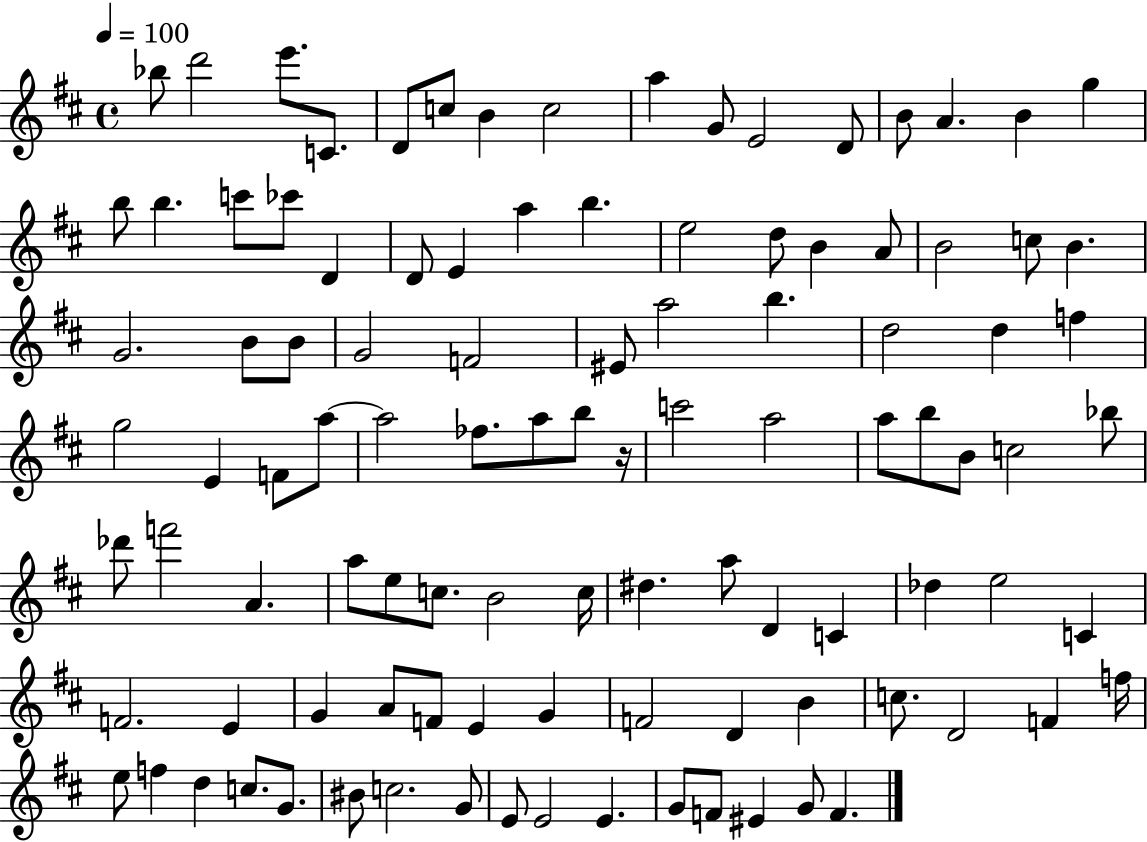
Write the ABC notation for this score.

X:1
T:
M:C
L:1/8
Q:1/4=100
K:D
_b d'4 e'3/2 =C3/2 | D =c B2 =c4 | a2 G E4 D | B A3 B2 g2 |
b b3 =c' _c' D2 | D E2 a2 b3 | e4 d B2 A | B4 =c B3 |
G6 B B | G4 =F4 | ^E a4 b3 | d4 d2 =f2 |
g4 E2 =F a- | a4 _f3/2 a b z/2 | =c'4 a4 | a b B =c4 _b |
_d' =f'4 A3 | a e =c3/2 B4 =c/2 | ^d3 a =D2 =C2 | _d2 e4 =C2 |
=F6 E2 | G2 A =F E2 G2 | =F4 D2 B2 | =c3/2 D4 =F2 =f/2 |
e =f2 d2 =c3/2 G3/2 | ^B =c6 G | E E4 E3 | G =F ^E2 G =F3 |]